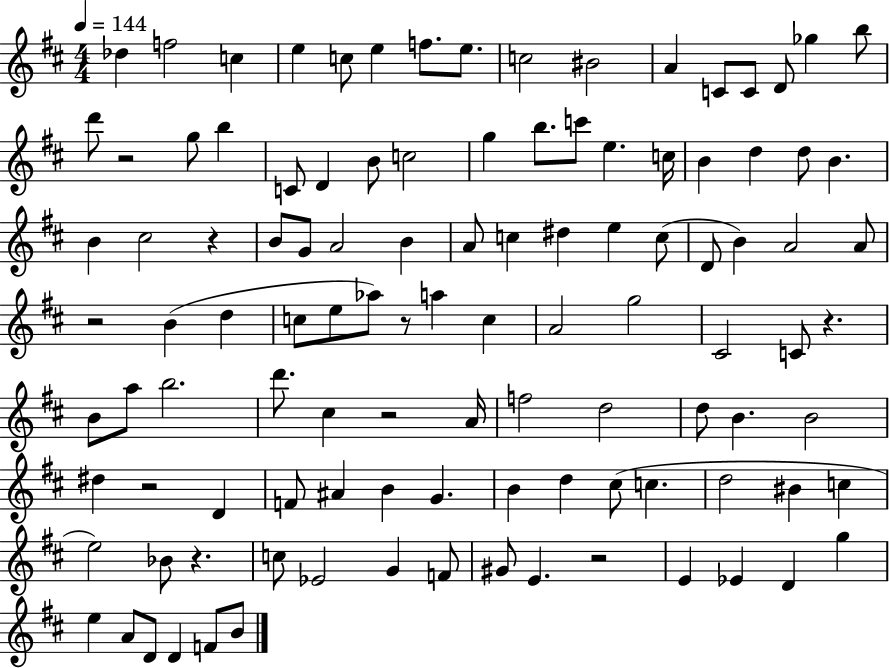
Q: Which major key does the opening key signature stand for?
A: D major